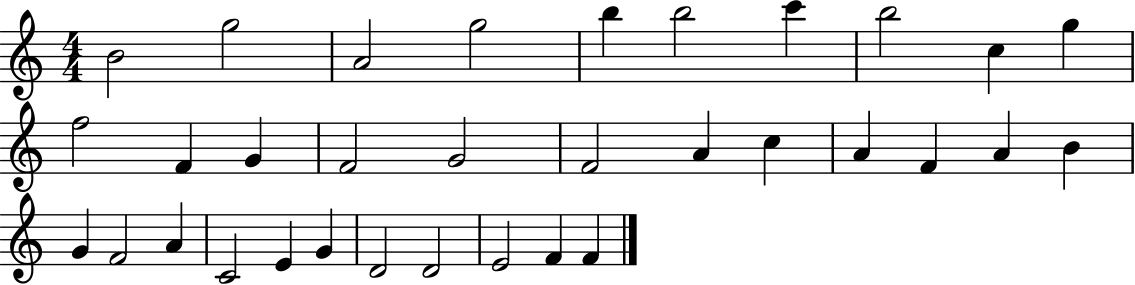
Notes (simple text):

B4/h G5/h A4/h G5/h B5/q B5/h C6/q B5/h C5/q G5/q F5/h F4/q G4/q F4/h G4/h F4/h A4/q C5/q A4/q F4/q A4/q B4/q G4/q F4/h A4/q C4/h E4/q G4/q D4/h D4/h E4/h F4/q F4/q